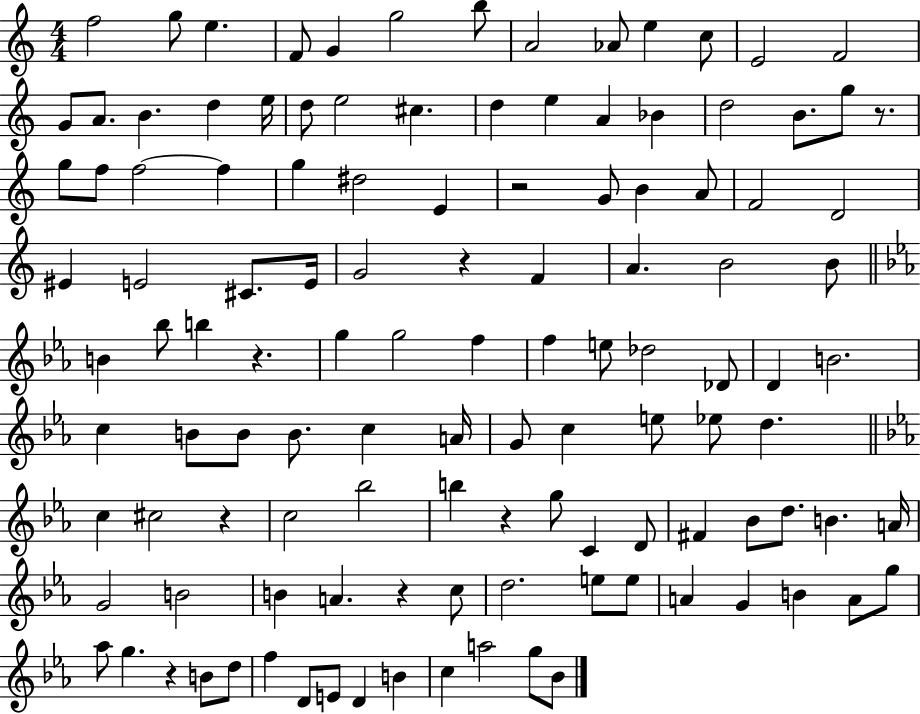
{
  \clef treble
  \numericTimeSignature
  \time 4/4
  \key c \major
  f''2 g''8 e''4. | f'8 g'4 g''2 b''8 | a'2 aes'8 e''4 c''8 | e'2 f'2 | \break g'8 a'8. b'4. d''4 e''16 | d''8 e''2 cis''4. | d''4 e''4 a'4 bes'4 | d''2 b'8. g''8 r8. | \break g''8 f''8 f''2~ f''4 | g''4 dis''2 e'4 | r2 g'8 b'4 a'8 | f'2 d'2 | \break eis'4 e'2 cis'8. e'16 | g'2 r4 f'4 | a'4. b'2 b'8 | \bar "||" \break \key c \minor b'4 bes''8 b''4 r4. | g''4 g''2 f''4 | f''4 e''8 des''2 des'8 | d'4 b'2. | \break c''4 b'8 b'8 b'8. c''4 a'16 | g'8 c''4 e''8 ees''8 d''4. | \bar "||" \break \key ees \major c''4 cis''2 r4 | c''2 bes''2 | b''4 r4 g''8 c'4 d'8 | fis'4 bes'8 d''8. b'4. a'16 | \break g'2 b'2 | b'4 a'4. r4 c''8 | d''2. e''8 e''8 | a'4 g'4 b'4 a'8 g''8 | \break aes''8 g''4. r4 b'8 d''8 | f''4 d'8 e'8 d'4 b'4 | c''4 a''2 g''8 bes'8 | \bar "|."
}